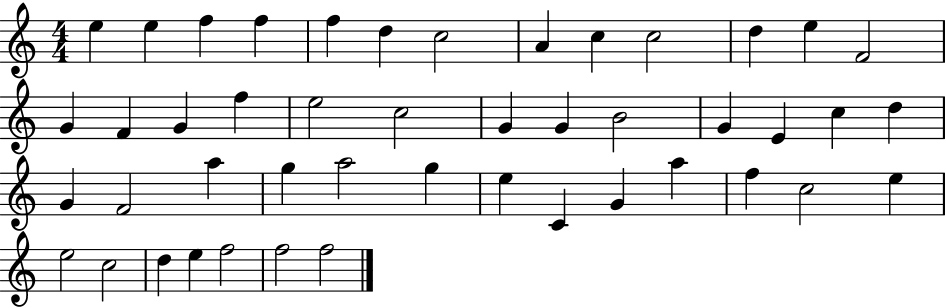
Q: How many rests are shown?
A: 0